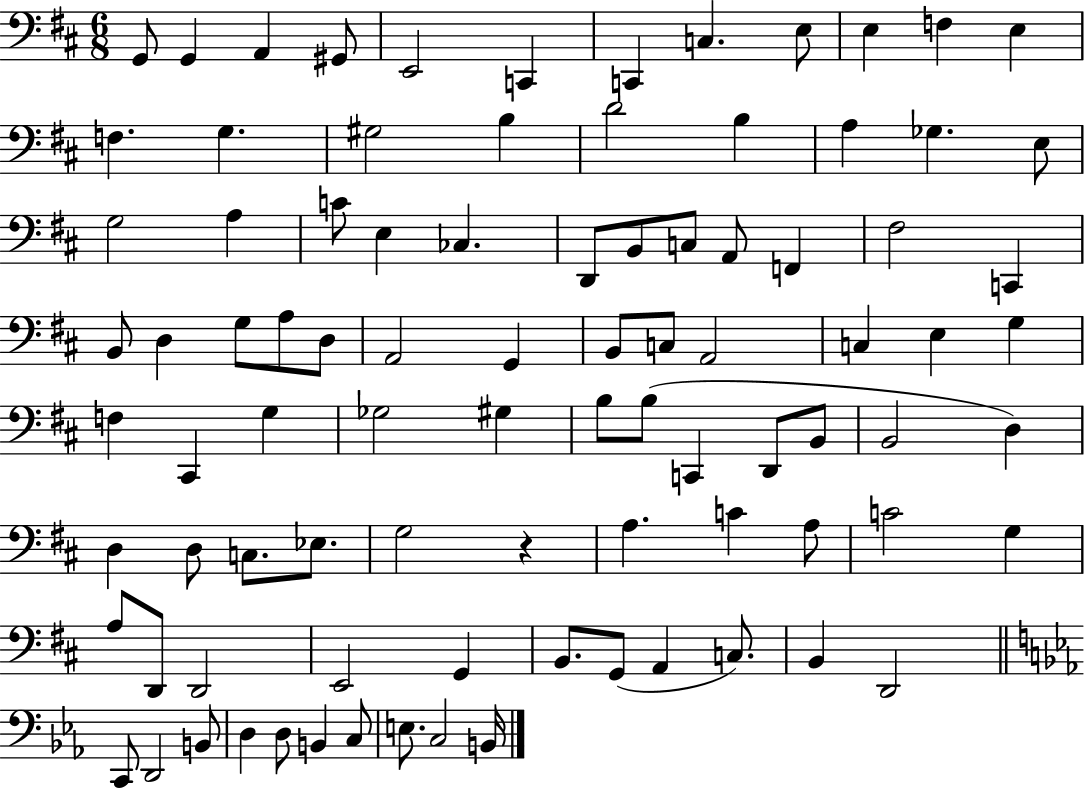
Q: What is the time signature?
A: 6/8